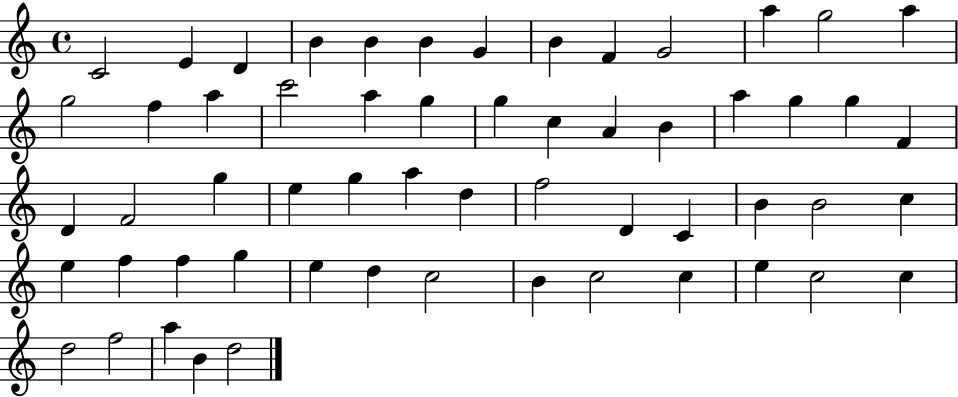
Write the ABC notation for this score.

X:1
T:
M:C
L:1/8
K:C
C4 E2 D2 | B2 B2 B2 G2 | B2 F2 G4 | a2 g4 a2 |
g4 f2 a2 | c'4 a2 g2 | g2 c2 A2 B2 | a2 g2 g2 F2 |
D2 F4 g2 | e2 g2 a2 d2 | f4 D2 C2 | B2 B4 c2 |
e2 f2 f2 g2 | e2 d2 c4 | B2 c4 c2 | e2 c4 c2 |
d4 f4 | a2 B2 d4 |]